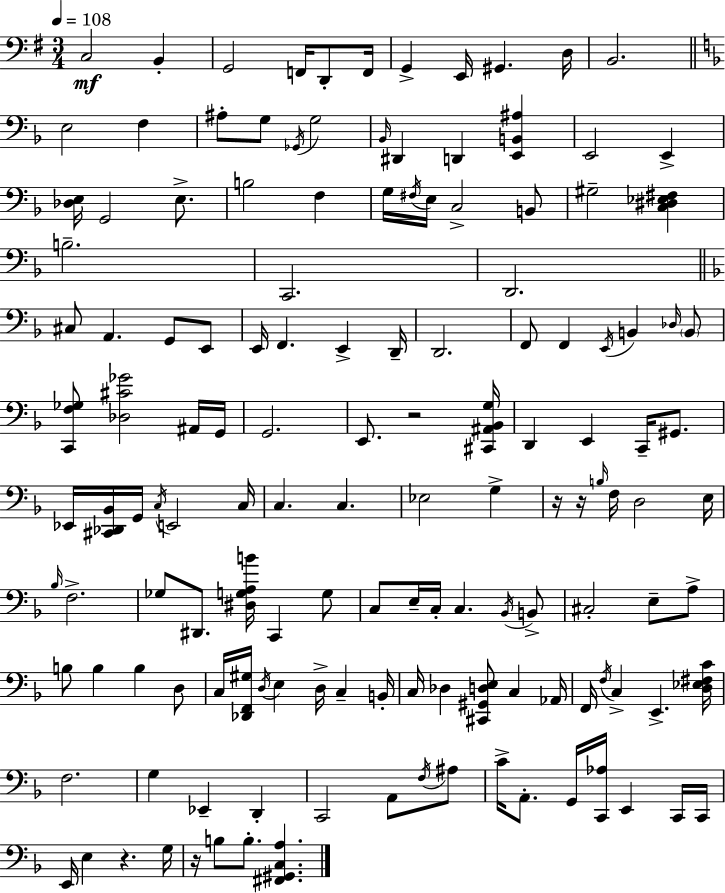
{
  \clef bass
  \numericTimeSignature
  \time 3/4
  \key g \major
  \tempo 4 = 108
  c2\mf b,4-. | g,2 f,16 d,8-. f,16 | g,4-> e,16 gis,4. d16 | b,2. | \break \bar "||" \break \key d \minor e2 f4 | ais8-. g8 \acciaccatura { ges,16 } g2 | \grace { bes,16 } dis,4 d,4 <e, b, ais>4 | e,2 e,4-> | \break <des e>16 g,2 e8.-> | b2 f4 | g16 \acciaccatura { fis16 } e16 c2-> b,8 | gis2-- <c dis ees fis>4 | \break b2.-- | c,2. | d,2. | \bar "||" \break \key f \major cis8 a,4. g,8 e,8 | e,16 f,4. e,4-> d,16-- | d,2. | f,8 f,4 \acciaccatura { e,16 } b,4 \grace { des16 } \parenthesize b,8 | \break <c, f ges>8 <des cis' ges'>2 ais,16 g,16 | g,2. | e,8. r2 <cis, ais, bes, g>16 | d,4 e,4 c,16-- gis,8. | \break ees,16 <cis, des, bes,>16 g,16 \acciaccatura { c16 } e,2 c16 | c4. c4. | ees2 g4-> | r16 r16 \grace { b16 } f16 d2 e16 | \break \grace { bes16 } f2.-> | ges8 dis,8. <dis g a b'>16 c,4 g8 | c8 e16-- c16-. c4. \acciaccatura { bes,16 } b,8-> | cis2-. e8-- a8-> | \break b8 b4 b4 d8 | c16 <des, f, gis>16 \acciaccatura { d16 } e4 d16-> c4-- b,16-. | c16 des4 <cis, gis, d e>8 c4 aes,16 | f,16 \acciaccatura { f16 } c4-> e,4.-> <d ees fis c'>16 | \break f2. | g4 ees,4-- d,4-. | c,2 a,8 \acciaccatura { f16 } ais8 | c'16-> a,8.-. g,16 <c, aes>16 e,4 c,16 c,16 | \break e,16 e4 r4. g16 | r16 b8 b8.-. <fis, gis, c a>4. | \bar "|."
}